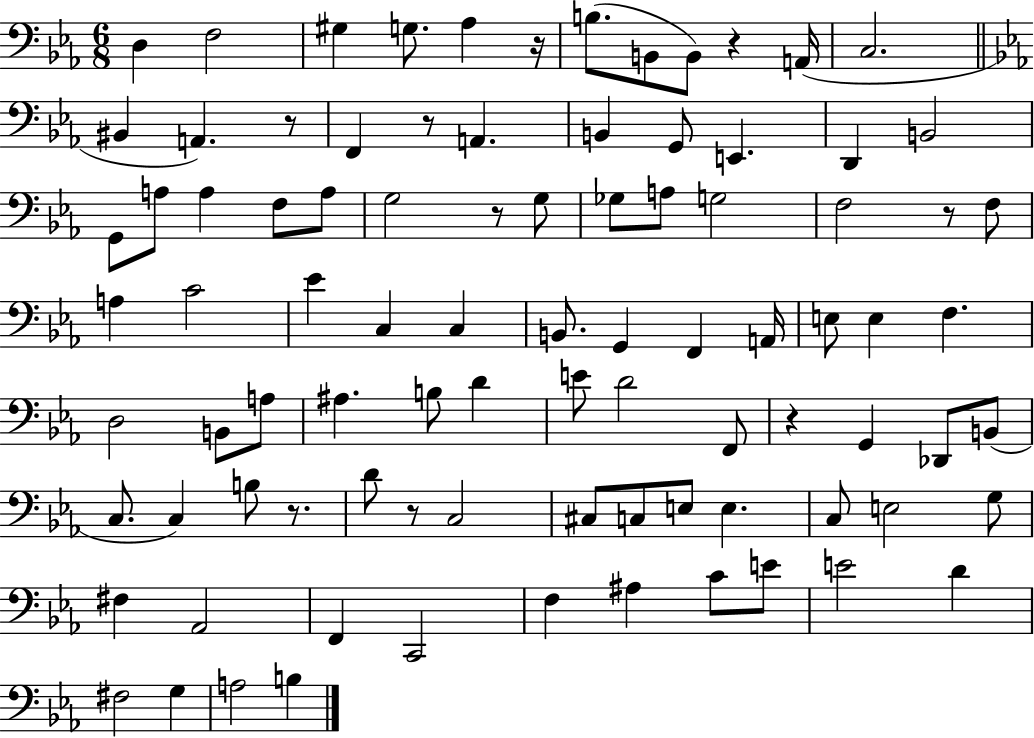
{
  \clef bass
  \numericTimeSignature
  \time 6/8
  \key ees \major
  d4 f2 | gis4 g8. aes4 r16 | b8.( b,8 b,8) r4 a,16( | c2. | \break \bar "||" \break \key ees \major bis,4 a,4.) r8 | f,4 r8 a,4. | b,4 g,8 e,4. | d,4 b,2 | \break g,8 a8 a4 f8 a8 | g2 r8 g8 | ges8 a8 g2 | f2 r8 f8 | \break a4 c'2 | ees'4 c4 c4 | b,8. g,4 f,4 a,16 | e8 e4 f4. | \break d2 b,8 a8 | ais4. b8 d'4 | e'8 d'2 f,8 | r4 g,4 des,8 b,8( | \break c8. c4) b8 r8. | d'8 r8 c2 | cis8 c8 e8 e4. | c8 e2 g8 | \break fis4 aes,2 | f,4 c,2 | f4 ais4 c'8 e'8 | e'2 d'4 | \break fis2 g4 | a2 b4 | \bar "|."
}